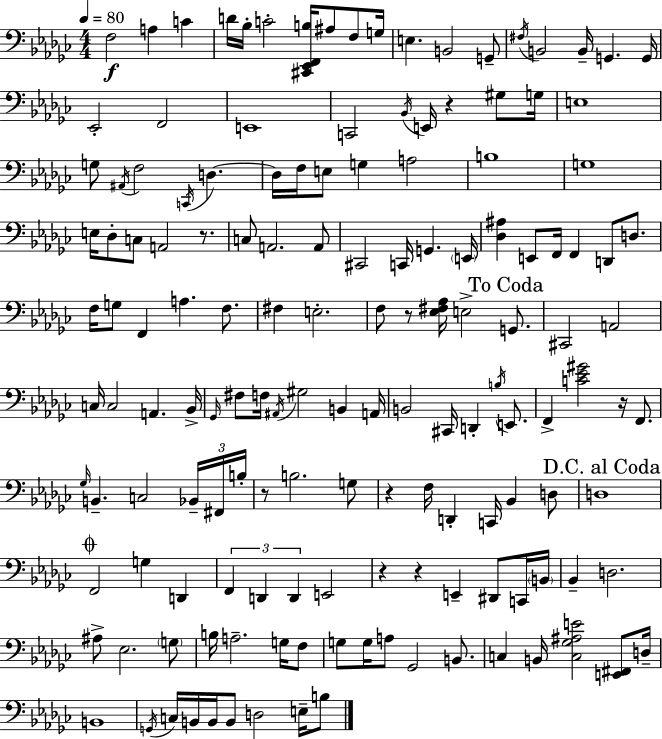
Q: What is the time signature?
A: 4/4